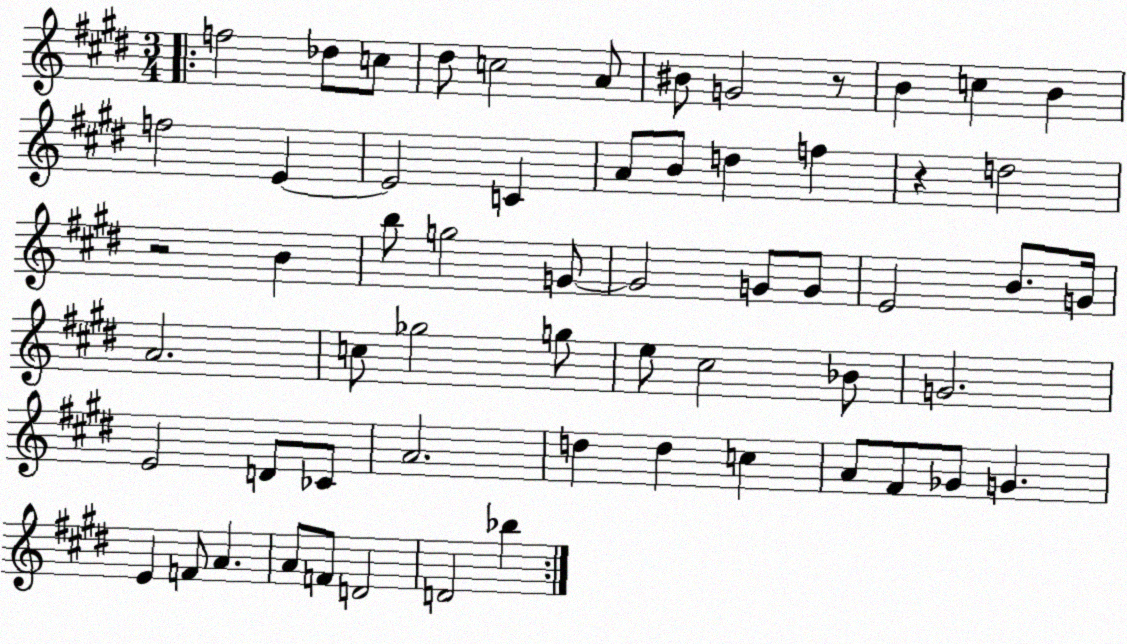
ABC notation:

X:1
T:
M:3/4
L:1/8
K:E
|: =f4 _d =c | d =c4 A | ^B =G4 z | B2 =c2 B2 |
=f4 E2- | E4 =C2 | A B =d2 =f2 | z2 =d4 |
z4 B2 | b =g4 =G- | =G4 =G =G | E4 B3/2 =G/2 |
A6 | =c _g4 =g | e c4 _B | =G6 |
E4 =D _C | A6 | =d2 =d2 =c2 | A F _G =G3 |
E2 =F A3 | A =F =D4 | =D4 _b2 :|